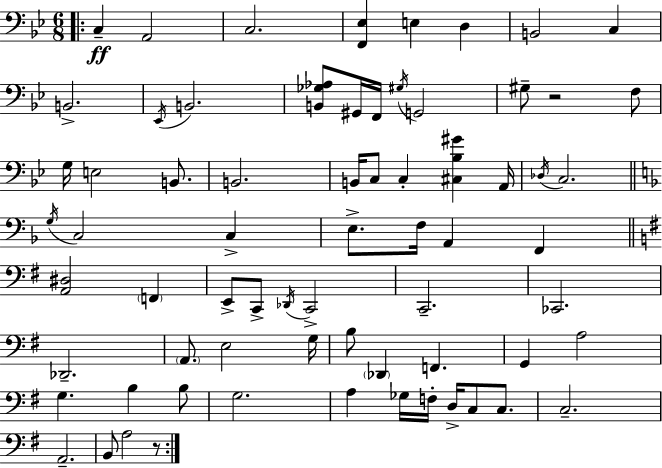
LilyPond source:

{
  \clef bass
  \numericTimeSignature
  \time 6/8
  \key bes \major
  \repeat volta 2 { \bar ".|:" c4--\ff a,2 | c2. | <f, ees>4 e4 d4 | b,2 c4 | \break b,2.-> | \acciaccatura { ees,16 } b,2. | <b, ges aes>8 gis,16 f,16 \acciaccatura { gis16 } g,2 | gis8-- r2 f8 | \break g16 e2 b,8. | b,2. | b,16 c8 c4-. <cis bes gis'>4 a,16 | \acciaccatura { des16 } c2. | \break \bar "||" \break \key d \minor \acciaccatura { g16 } c2 c4-> | e8.-> f16 a,4 f,4 | \bar "||" \break \key e \minor <a, dis>2 \parenthesize f,4 | e,8-> c,8-> \acciaccatura { des,16 } c,2-> | c,2.-- | ces,2. | \break des,2.-- | \parenthesize a,8. e2 g16 | b8 \parenthesize des,4 f,4. | g,4 a2 | \break g4. b4 b8 | g2. | a4 ges16 f16-. d16-> c8 c8. | c2.-- | \break a,2.-- | b,8 a2 r8 | }
}